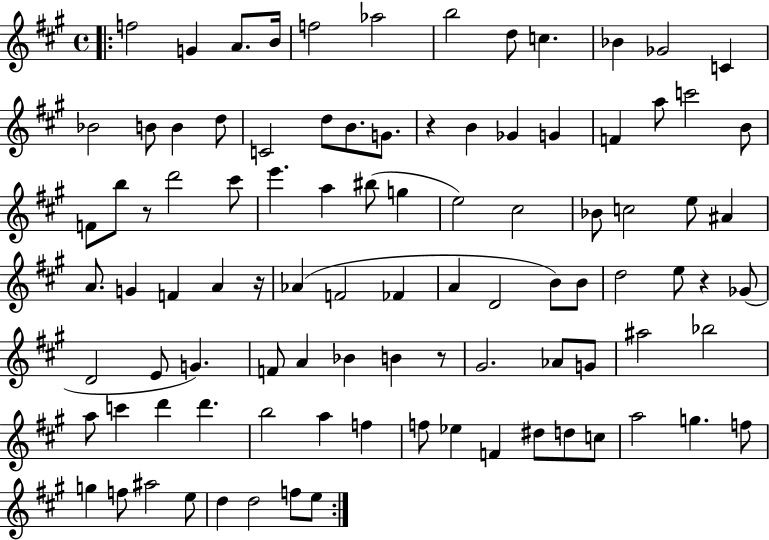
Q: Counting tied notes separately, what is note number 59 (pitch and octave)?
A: F4